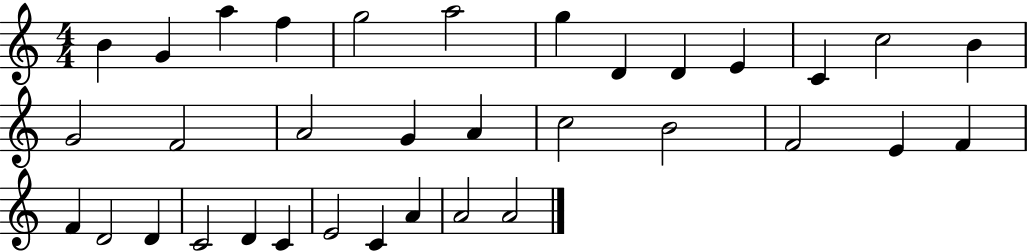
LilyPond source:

{
  \clef treble
  \numericTimeSignature
  \time 4/4
  \key c \major
  b'4 g'4 a''4 f''4 | g''2 a''2 | g''4 d'4 d'4 e'4 | c'4 c''2 b'4 | \break g'2 f'2 | a'2 g'4 a'4 | c''2 b'2 | f'2 e'4 f'4 | \break f'4 d'2 d'4 | c'2 d'4 c'4 | e'2 c'4 a'4 | a'2 a'2 | \break \bar "|."
}